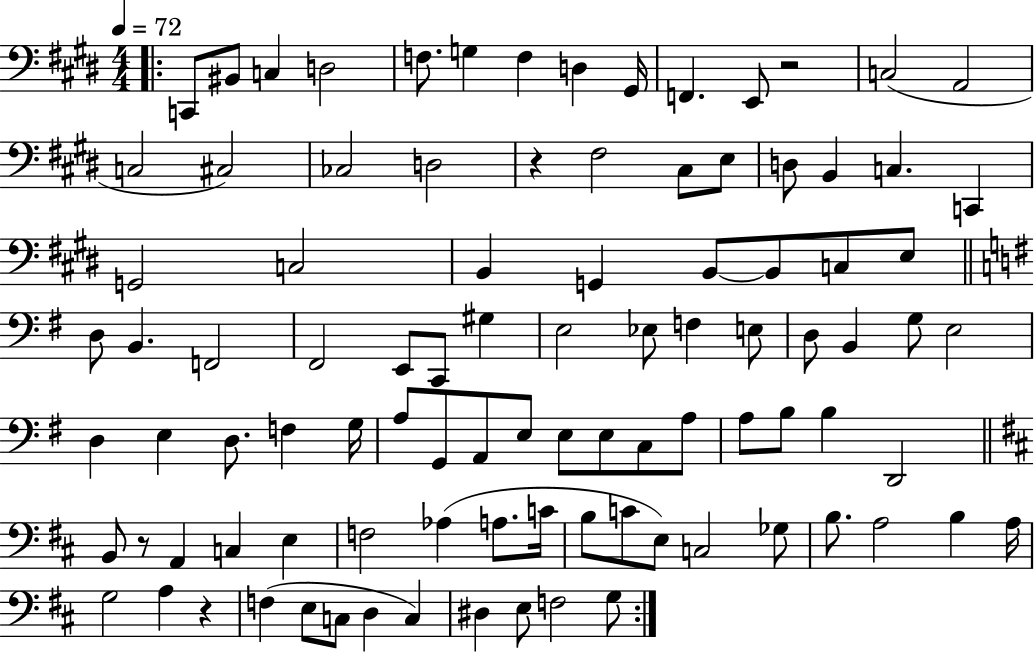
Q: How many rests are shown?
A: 4